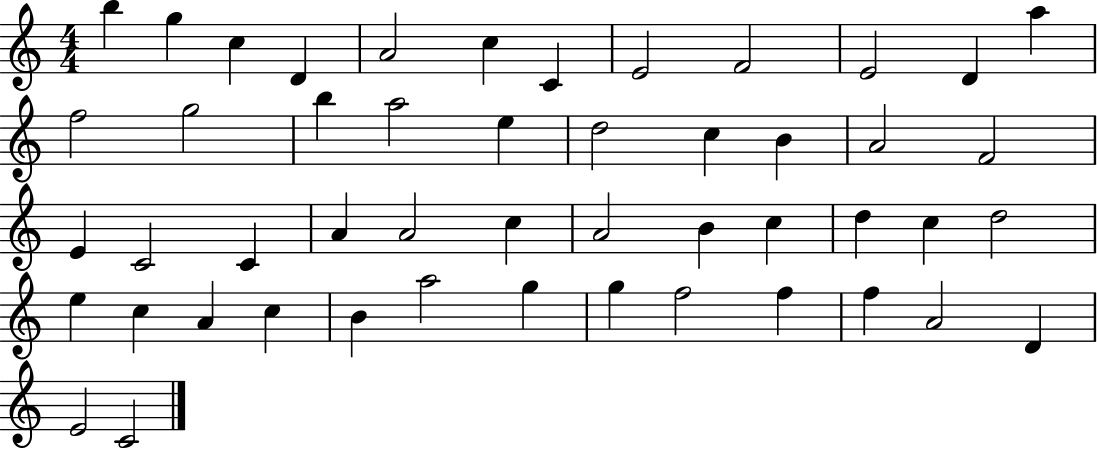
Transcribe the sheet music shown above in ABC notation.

X:1
T:
M:4/4
L:1/8
K:C
b2 g2 c2 D2 | A4 c2 C2 | E4 F4 | E4 D2 a2 |
f4 g4 | b2 a4 e2 | d4 c2 B2 | A4 F4 |
E2 C4 C2 | A2 A4 c2 | A4 B2 c2 | d2 c2 d4 |
e2 c2 A2 c2 | B2 a4 g2 | g2 f4 f2 | f2 A4 D2 |
E4 C4 |]